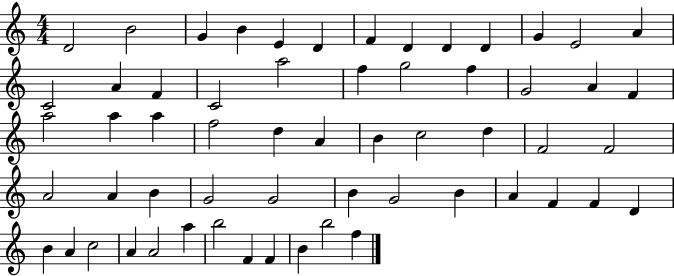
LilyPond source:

{
  \clef treble
  \numericTimeSignature
  \time 4/4
  \key c \major
  d'2 b'2 | g'4 b'4 e'4 d'4 | f'4 d'4 d'4 d'4 | g'4 e'2 a'4 | \break c'2 a'4 f'4 | c'2 a''2 | f''4 g''2 f''4 | g'2 a'4 f'4 | \break a''2 a''4 a''4 | f''2 d''4 a'4 | b'4 c''2 d''4 | f'2 f'2 | \break a'2 a'4 b'4 | g'2 g'2 | b'4 g'2 b'4 | a'4 f'4 f'4 d'4 | \break b'4 a'4 c''2 | a'4 a'2 a''4 | b''2 f'4 f'4 | b'4 b''2 f''4 | \break \bar "|."
}